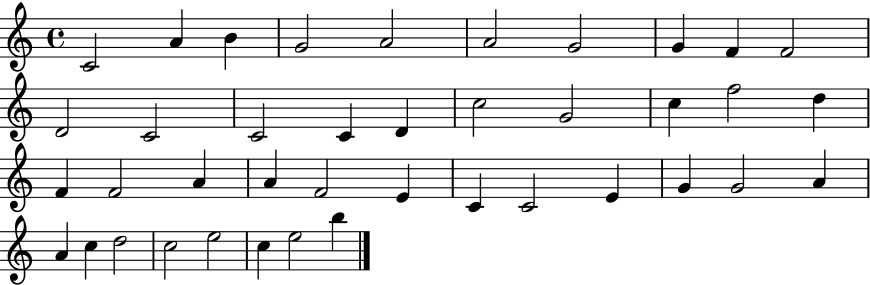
X:1
T:
M:C
L:1/8
K:C
C4 A2 B2 | G4 A4 | A4 G4 | G2 F2 F4 |
D4 C4 | C4 C2 D2 | c4 G4 | c2 f4 d2 |
F2 F4 A2 | A2 F4 E2 | C2 C4 E2 | G2 G4 A2 |
A2 c2 d4 | c4 e4 | c2 e4 b2 |]